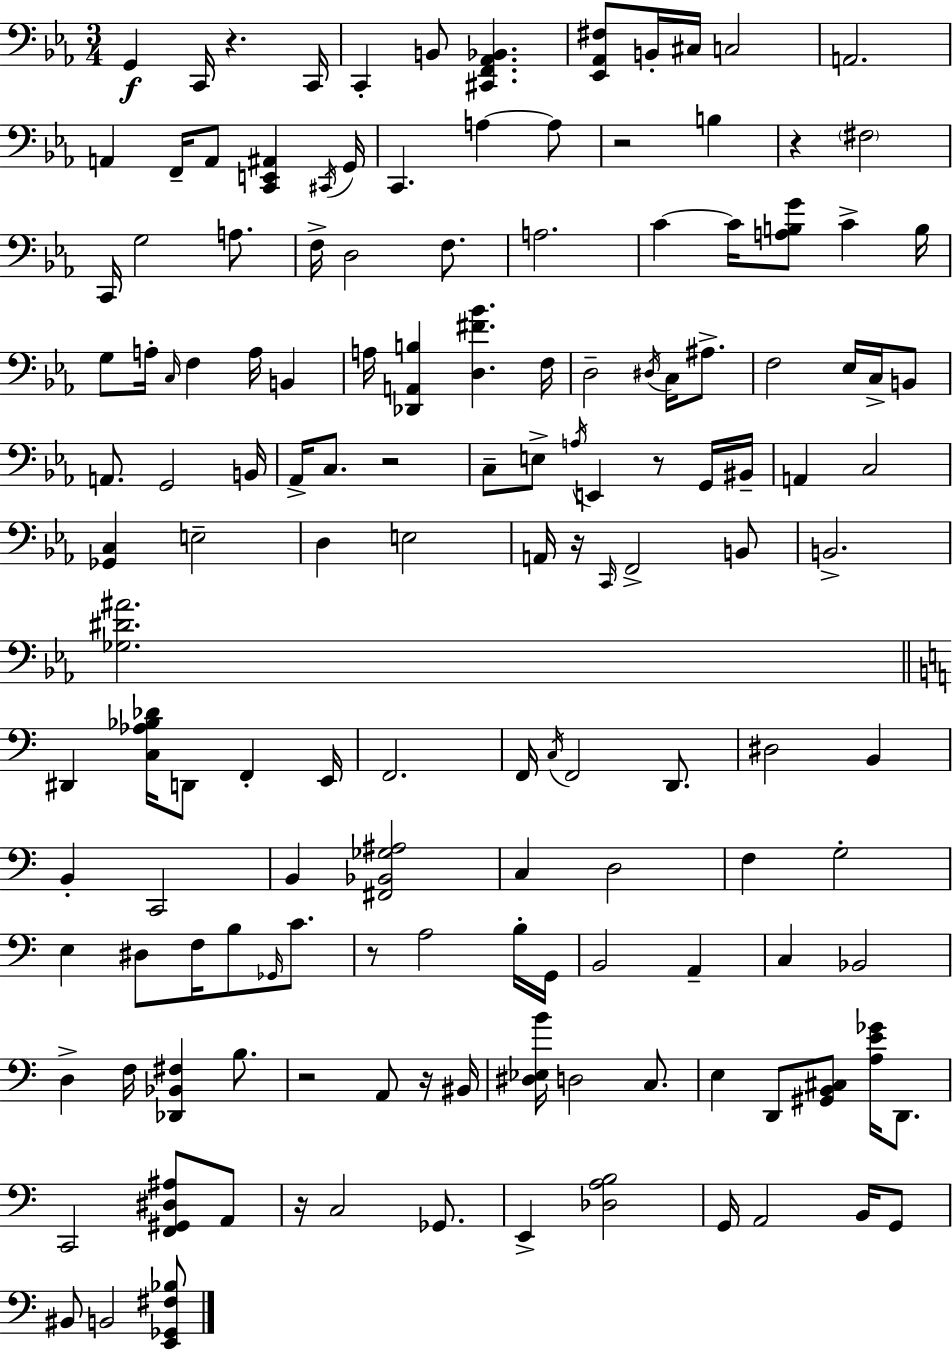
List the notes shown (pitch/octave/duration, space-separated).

G2/q C2/s R/q. C2/s C2/q B2/e [C#2,F2,Ab2,Bb2]/q. [Eb2,Ab2,F#3]/e B2/s C#3/s C3/h A2/h. A2/q F2/s A2/e [C2,E2,A#2]/q {C#2/s} G2/s C2/q. A3/q A3/e R/h B3/q R/q F#3/h C2/s G3/h A3/e. F3/s D3/h F3/e. A3/h. C4/q C4/s [A3,B3,G4]/e C4/q B3/s G3/e A3/s {C3/s} F3/q A3/s B2/q A3/s [Db2,A2,B3]/q [D3,F#4,Bb4]/q. F3/s D3/h {D#3/s} C3/s A#3/e. F3/h Eb3/s C3/s B2/e A2/e. G2/h B2/s Ab2/s C3/e. R/h C3/e E3/e {A3/s} E2/q R/e G2/s B#2/s A2/q C3/h [Gb2,C3]/q E3/h D3/q E3/h A2/s R/s {C2/s} F2/h B2/e B2/h. [Gb3,D#4,A#4]/h. D#2/q [C3,Ab3,Bb3,Db4]/s D2/e F2/q E2/s F2/h. F2/s {C3/s} F2/h D2/e. D#3/h B2/q B2/q C2/h B2/q [F#2,Bb2,Gb3,A#3]/h C3/q D3/h F3/q G3/h E3/q D#3/e F3/s B3/e {Gb2/s} C4/e. R/e A3/h B3/s G2/s B2/h A2/q C3/q Bb2/h D3/q F3/s [Db2,Bb2,F#3]/q B3/e. R/h A2/e R/s B#2/s [D#3,Eb3,B4]/s D3/h C3/e. E3/q D2/e [G#2,B2,C#3]/e [A3,E4,Gb4]/s D2/e. C2/h [F2,G#2,D#3,A#3]/e A2/e R/s C3/h Gb2/e. E2/q [Db3,A3,B3]/h G2/s A2/h B2/s G2/e B#2/e B2/h [E2,Gb2,F#3,Bb3]/e